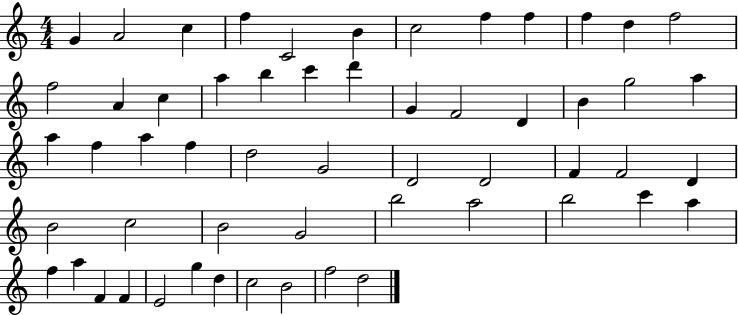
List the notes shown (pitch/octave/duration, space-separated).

G4/q A4/h C5/q F5/q C4/h B4/q C5/h F5/q F5/q F5/q D5/q F5/h F5/h A4/q C5/q A5/q B5/q C6/q D6/q G4/q F4/h D4/q B4/q G5/h A5/q A5/q F5/q A5/q F5/q D5/h G4/h D4/h D4/h F4/q F4/h D4/q B4/h C5/h B4/h G4/h B5/h A5/h B5/h C6/q A5/q F5/q A5/q F4/q F4/q E4/h G5/q D5/q C5/h B4/h F5/h D5/h